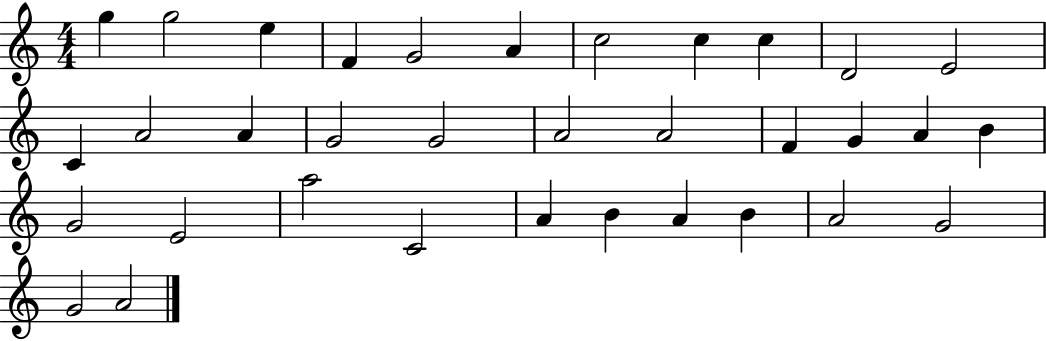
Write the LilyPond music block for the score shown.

{
  \clef treble
  \numericTimeSignature
  \time 4/4
  \key c \major
  g''4 g''2 e''4 | f'4 g'2 a'4 | c''2 c''4 c''4 | d'2 e'2 | \break c'4 a'2 a'4 | g'2 g'2 | a'2 a'2 | f'4 g'4 a'4 b'4 | \break g'2 e'2 | a''2 c'2 | a'4 b'4 a'4 b'4 | a'2 g'2 | \break g'2 a'2 | \bar "|."
}